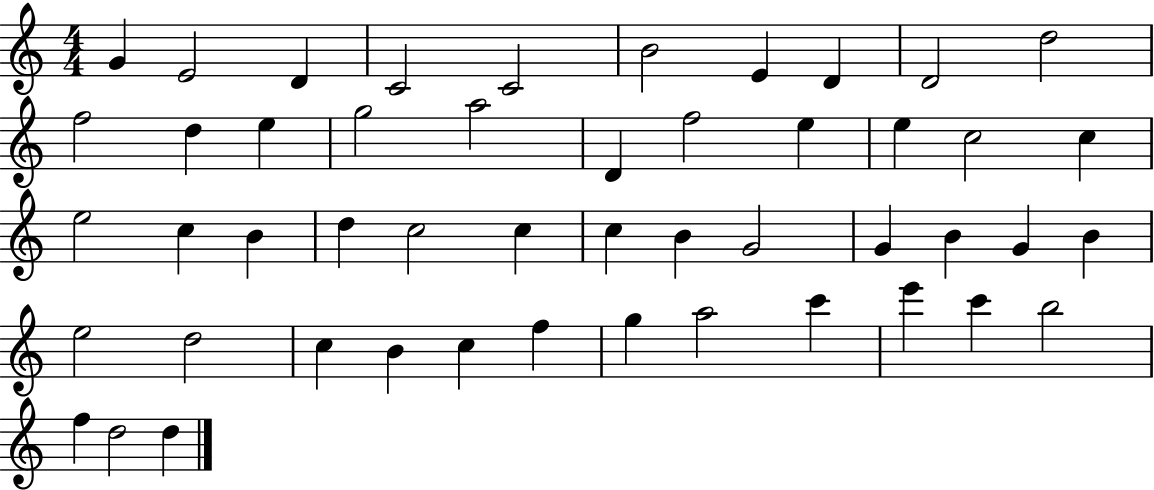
X:1
T:
M:4/4
L:1/8
K:C
G2 E4 D2 | C4 C4 | B4 E2 D2 | D4 d4 |
f4 d2 e2 | g4 a4 | D2 f4 e2 | e2 c4 c2 |
e4 c2 B2 | d2 c4 c2 | c2 B2 G4 | G2 B2 G2 B2 |
e4 d4 | c2 B2 c2 f2 | g2 a4 c'2 | e'2 c'2 b4 |
f2 d4 d2 |]